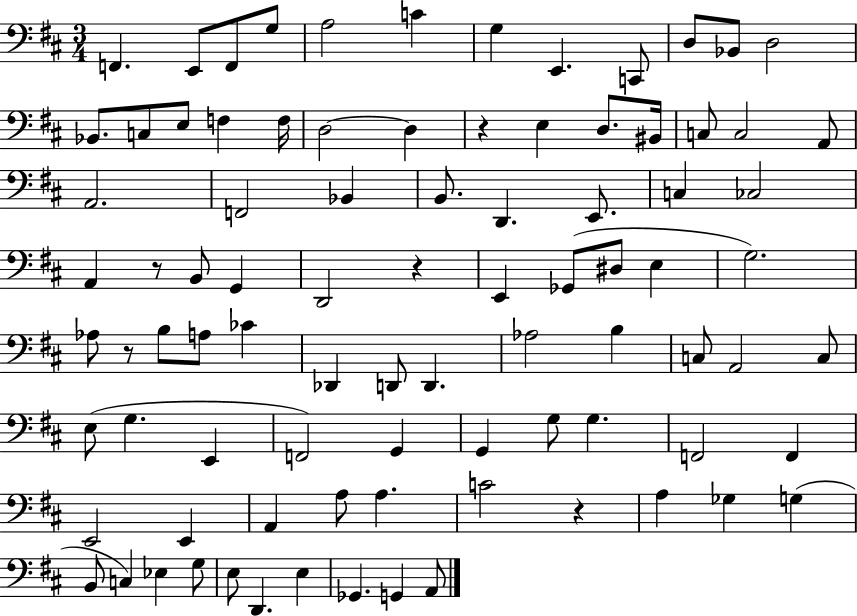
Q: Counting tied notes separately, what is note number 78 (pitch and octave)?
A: E3